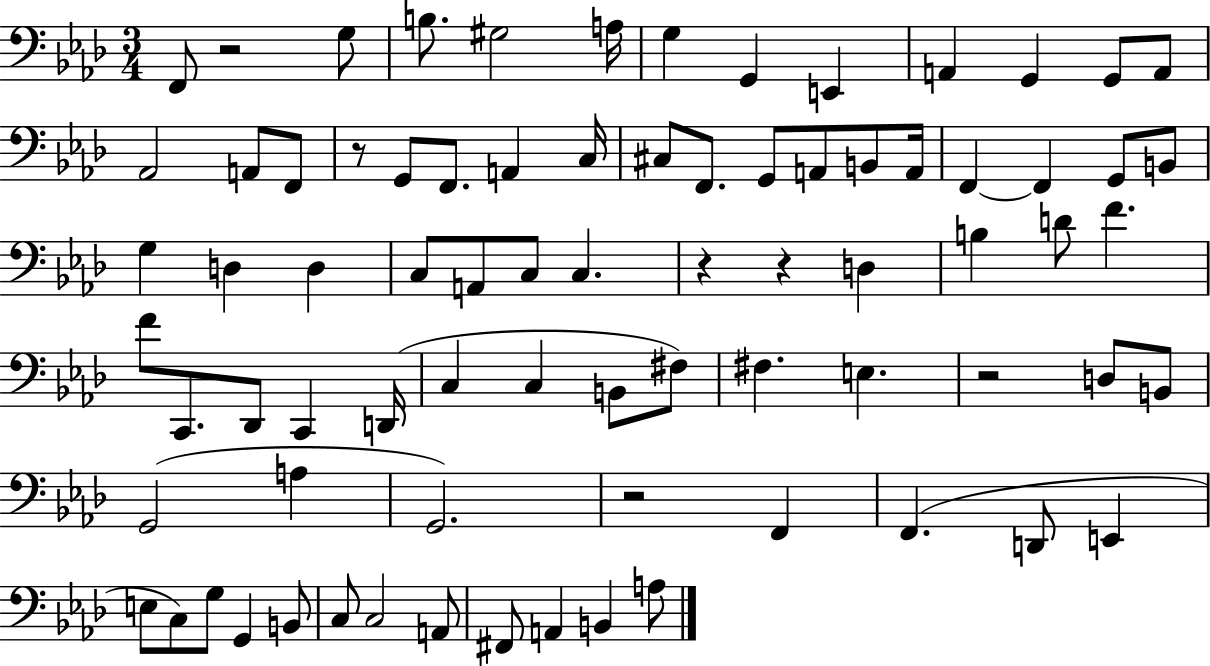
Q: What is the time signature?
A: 3/4